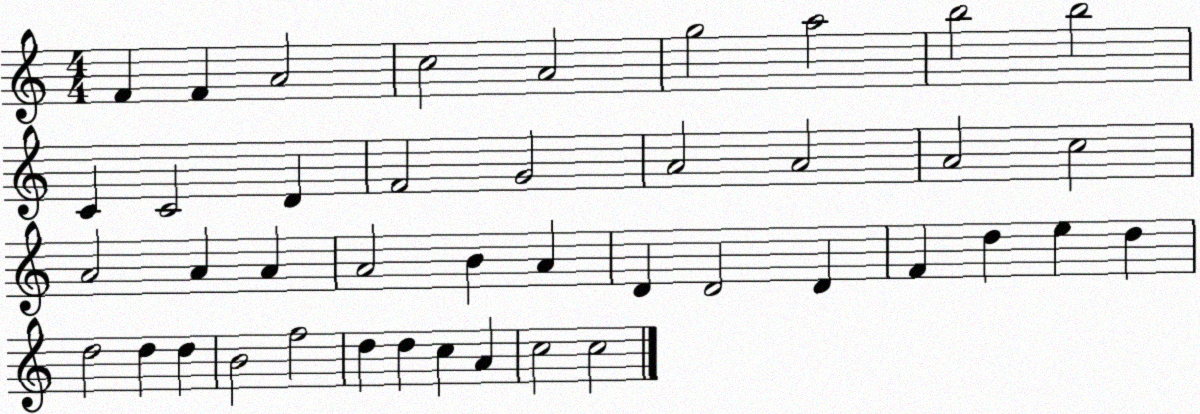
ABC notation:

X:1
T:
M:4/4
L:1/8
K:C
F2 F2 A4 | c4 A4 | g4 a4 | b4 b4 |
C2 C4 D2 | F4 G4 | A4 A4 | A4 c4 |
A4 A2 A2 | A4 B2 A2 | D2 D4 D2 | F2 d2 e2 d2 |
d4 d2 d2 | B4 f4 | d2 d2 c2 A2 | c4 c4 |]